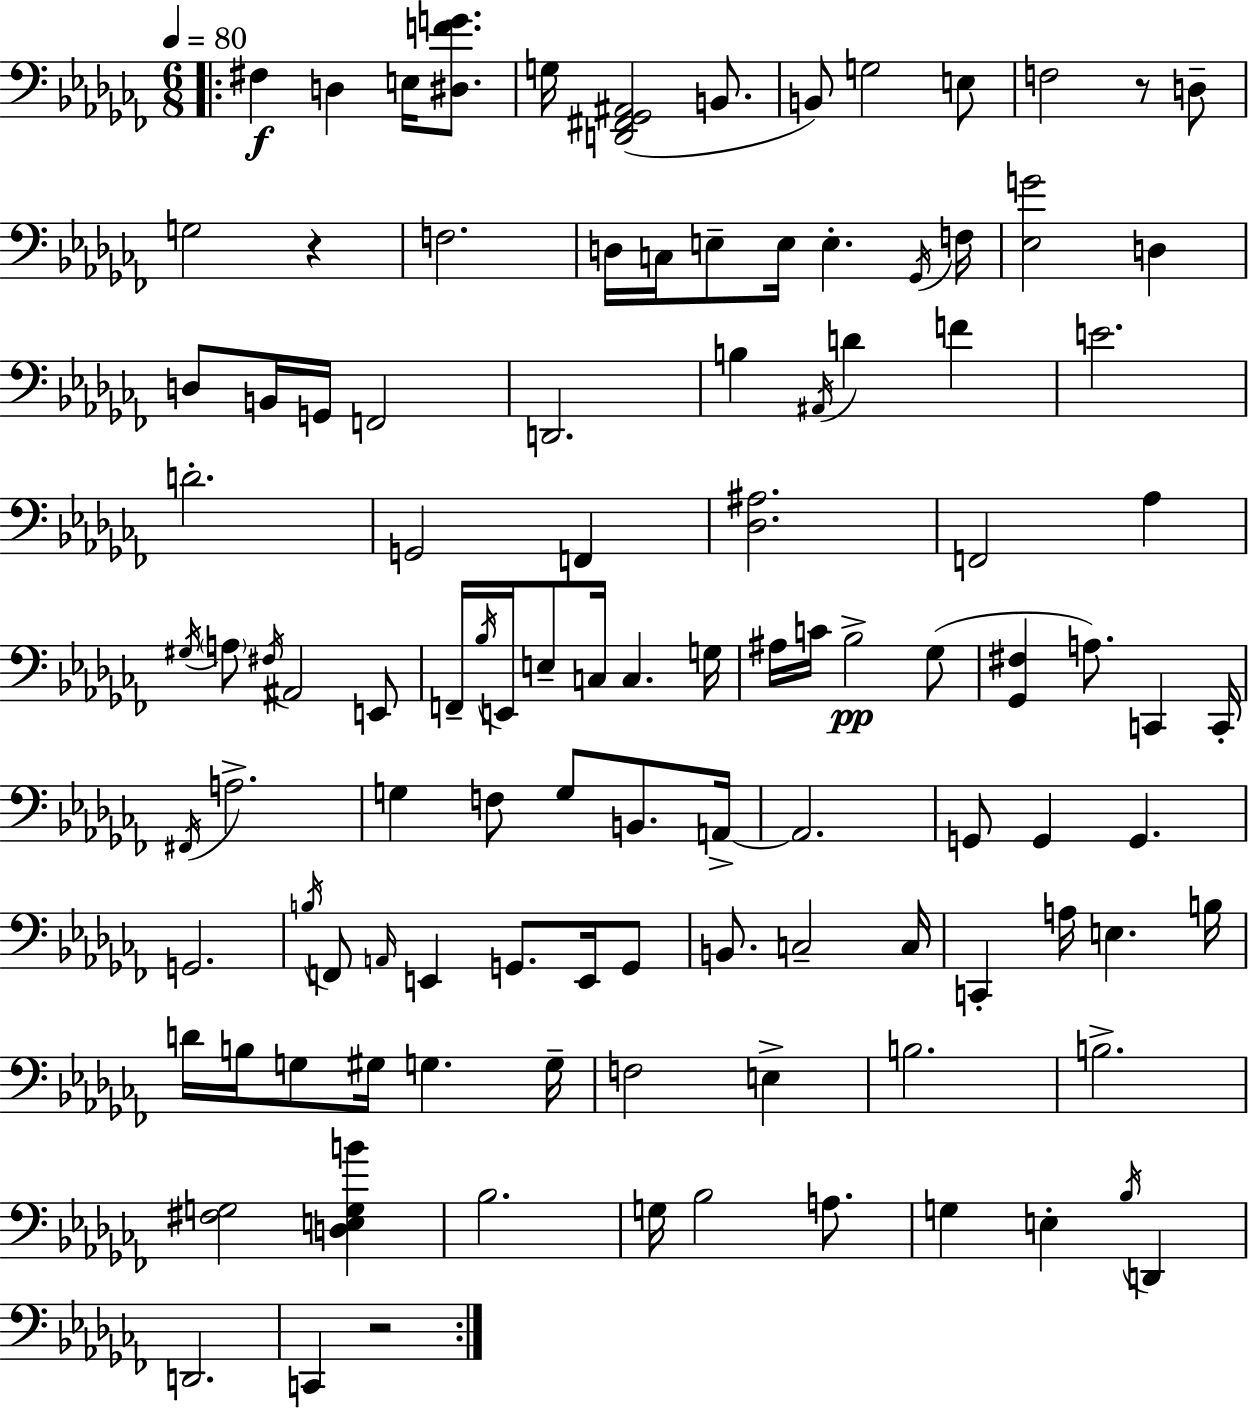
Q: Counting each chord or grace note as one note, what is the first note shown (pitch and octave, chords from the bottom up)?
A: F#3